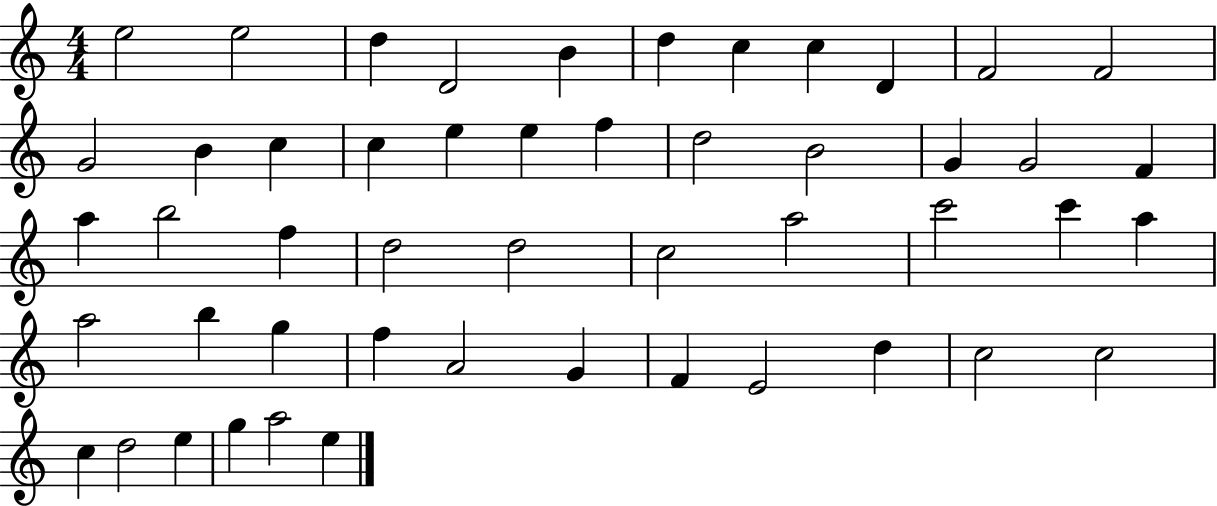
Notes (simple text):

E5/h E5/h D5/q D4/h B4/q D5/q C5/q C5/q D4/q F4/h F4/h G4/h B4/q C5/q C5/q E5/q E5/q F5/q D5/h B4/h G4/q G4/h F4/q A5/q B5/h F5/q D5/h D5/h C5/h A5/h C6/h C6/q A5/q A5/h B5/q G5/q F5/q A4/h G4/q F4/q E4/h D5/q C5/h C5/h C5/q D5/h E5/q G5/q A5/h E5/q